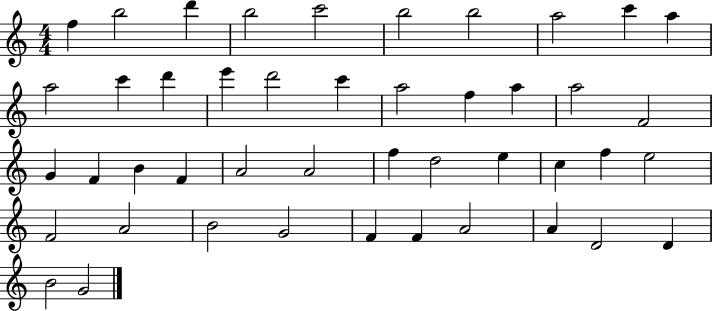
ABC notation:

X:1
T:
M:4/4
L:1/8
K:C
f2 b4 d'2 | b4 c'4 | b4 b4 | a4 c'2 a2 |
a4 c'2 d'2 | e'2 d'4 c'2 | a4 f2 a2 | a4 F4 |
G2 F2 B2 F2 | A4 A4 | f2 d4 e2 | c2 f2 e4 |
F4 A4 | B4 G4 | F2 F2 A4 | A2 D4 D2 |
B4 G4 |]